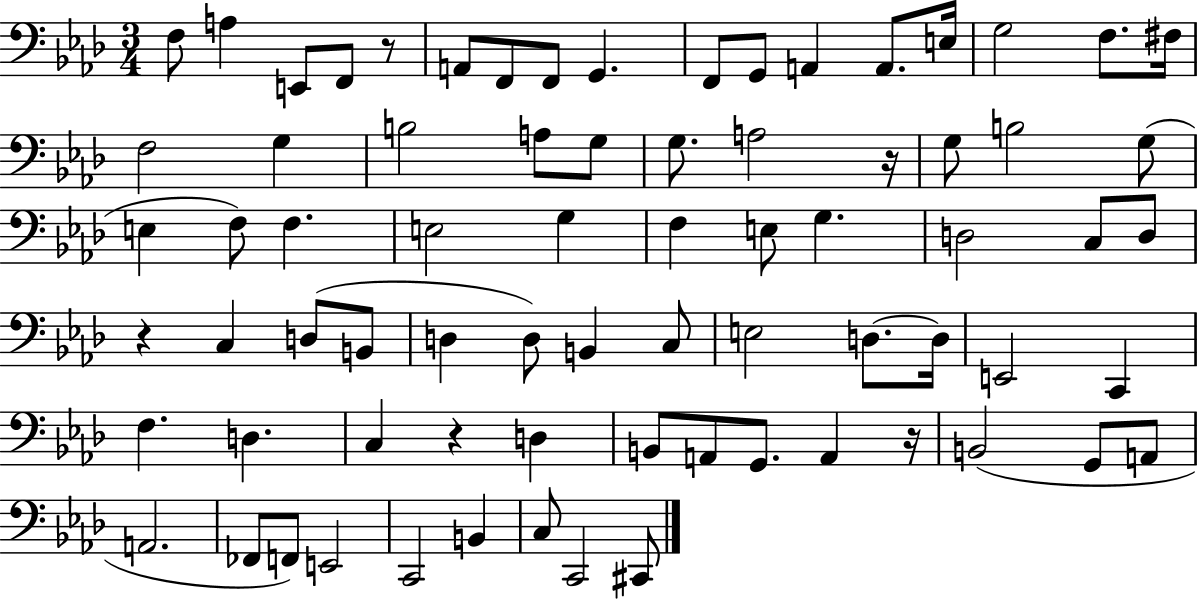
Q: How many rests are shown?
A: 5